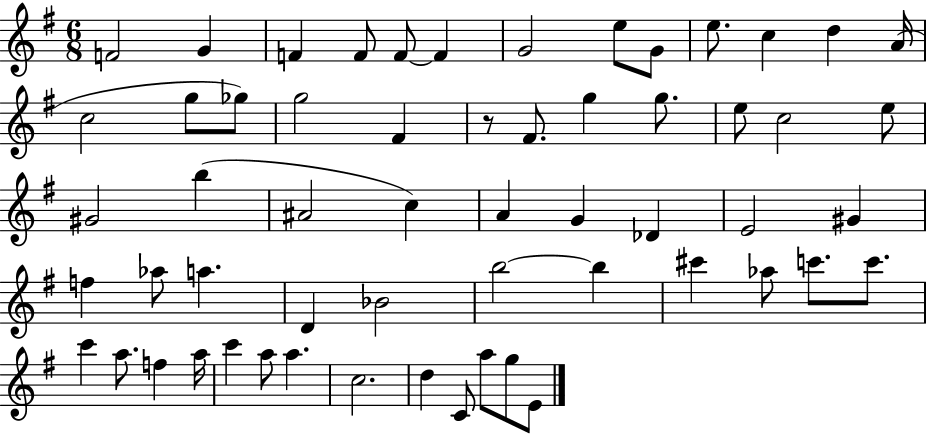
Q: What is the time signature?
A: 6/8